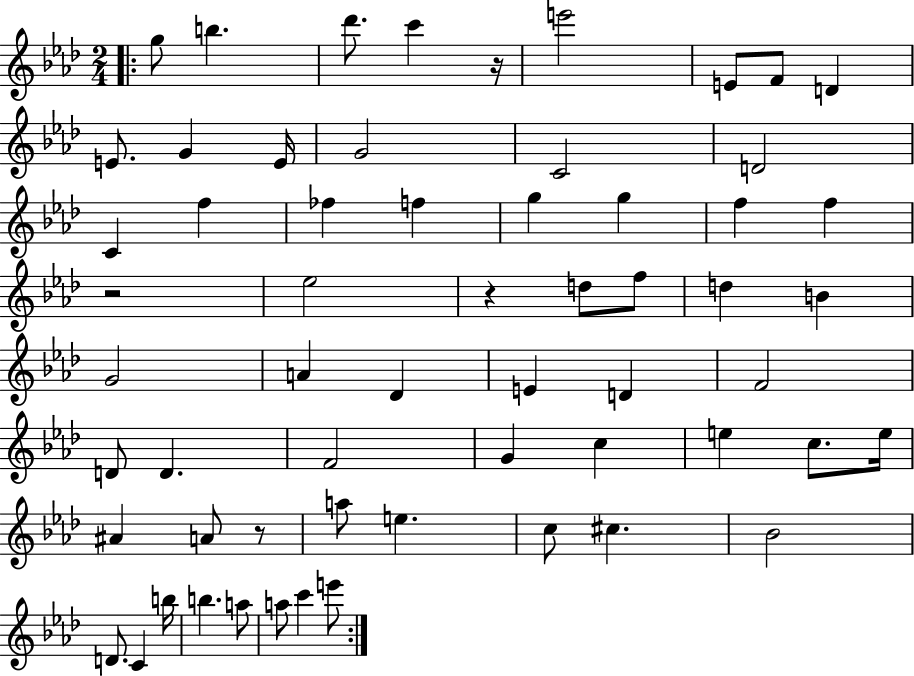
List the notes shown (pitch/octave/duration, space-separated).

G5/e B5/q. Db6/e. C6/q R/s E6/h E4/e F4/e D4/q E4/e. G4/q E4/s G4/h C4/h D4/h C4/q F5/q Fb5/q F5/q G5/q G5/q F5/q F5/q R/h Eb5/h R/q D5/e F5/e D5/q B4/q G4/h A4/q Db4/q E4/q D4/q F4/h D4/e D4/q. F4/h G4/q C5/q E5/q C5/e. E5/s A#4/q A4/e R/e A5/e E5/q. C5/e C#5/q. Bb4/h D4/e. C4/q B5/s B5/q. A5/e A5/e C6/q E6/e